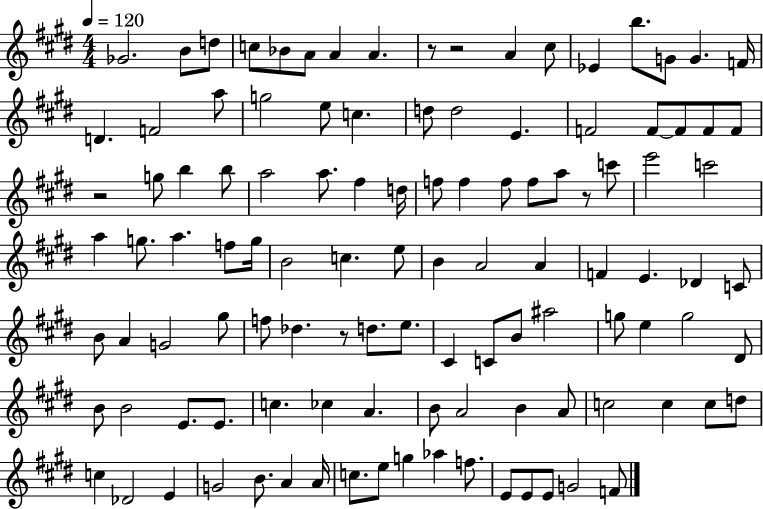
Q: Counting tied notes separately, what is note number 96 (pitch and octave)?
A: A4